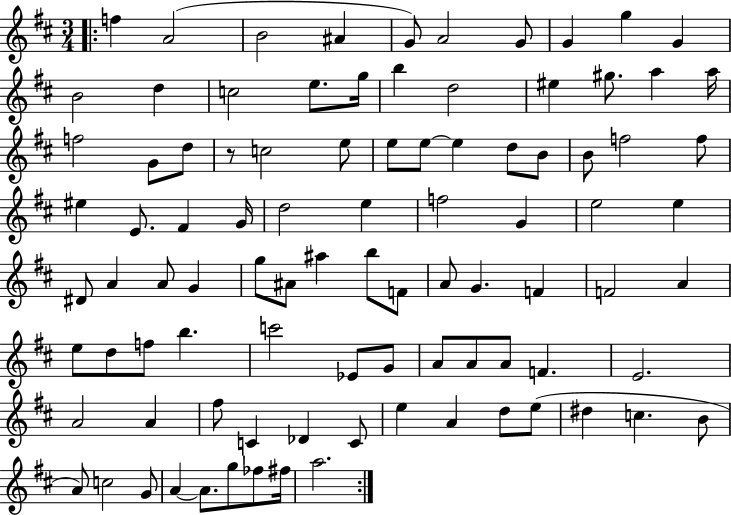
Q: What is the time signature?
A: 3/4